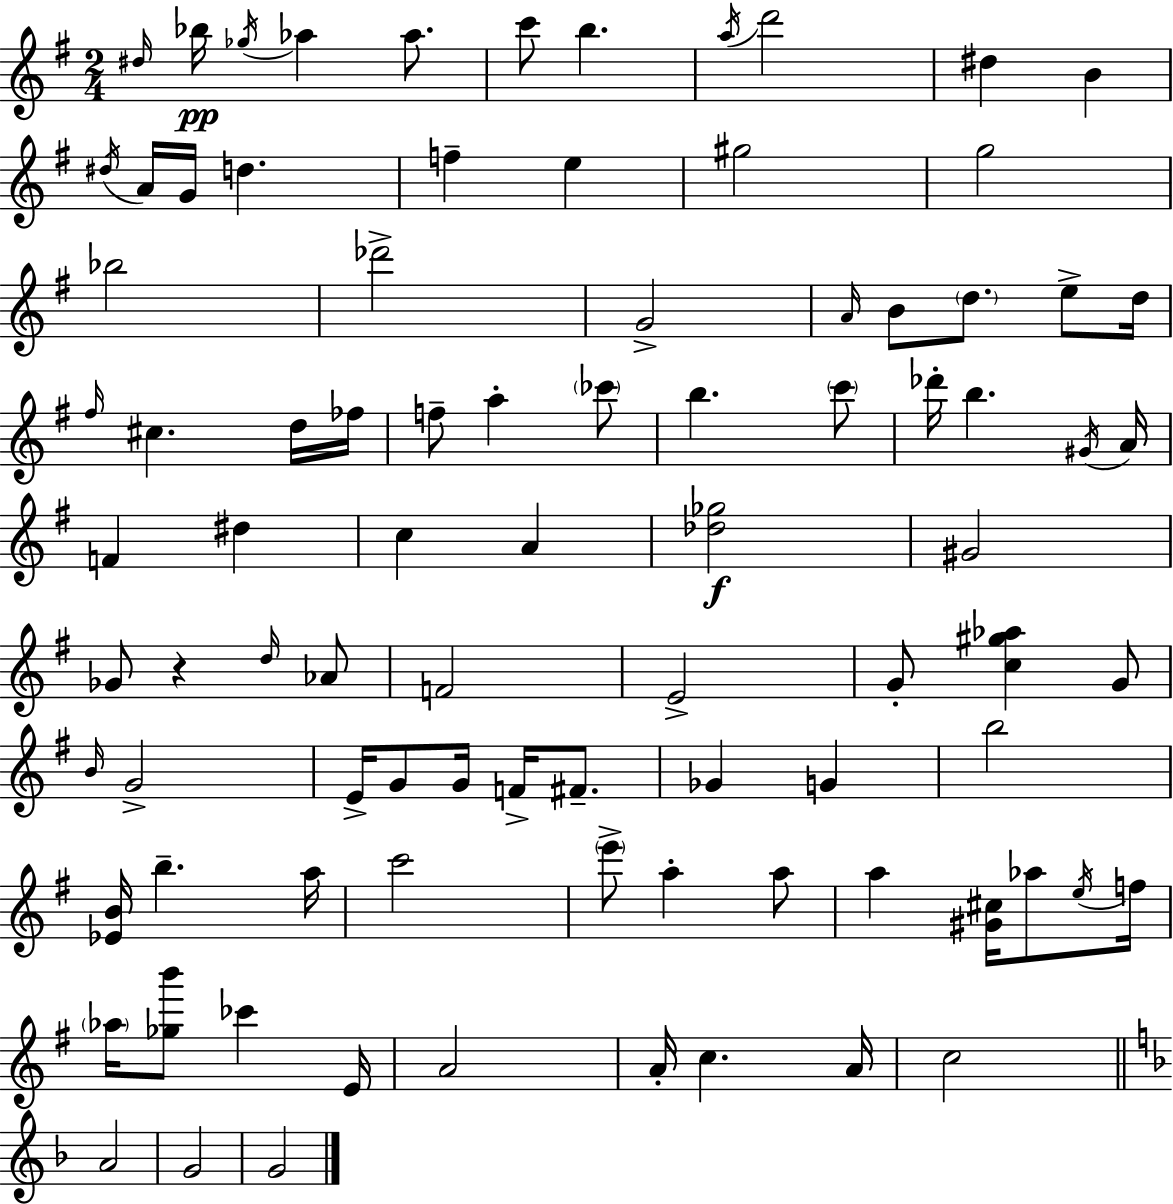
{
  \clef treble
  \numericTimeSignature
  \time 2/4
  \key e \minor
  \grace { dis''16 }\pp bes''16 \acciaccatura { ges''16 } aes''4 aes''8. | c'''8 b''4. | \acciaccatura { a''16 } d'''2 | dis''4 b'4 | \break \acciaccatura { dis''16 } a'16 g'16 d''4. | f''4-- e''4 | gis''2 | g''2 | \break bes''2 | des'''2-> | g'2-> | \grace { a'16 } b'8 \parenthesize d''8. e''8-> d''16 | \break \grace { fis''16 } cis''4. d''16 fes''16 | f''8-- a''4-. \parenthesize ces'''8 | b''4. \parenthesize c'''8 | des'''16-. b''4. \acciaccatura { gis'16 } a'16 | \break f'4 dis''4 | c''4 a'4 | <des'' ges''>2\f | gis'2 | \break ges'8 r4 \grace { d''16 } aes'8 | f'2 | e'2-> | g'8-. <c'' gis'' aes''>4 g'8 | \break \grace { b'16 } g'2-> | e'16-> g'8 g'16 f'16-> fis'8.-- | ges'4 g'4 | b''2 | \break <ees' b'>16 b''4.-- a''16 | c'''2 | \parenthesize e'''8-> a''4-. a''8 | a''4 <gis' cis''>16 aes''8 \acciaccatura { e''16 } f''16 | \break \parenthesize aes''16 <ges'' b'''>8 ces'''4 e'16 | a'2 | a'16-. c''4. a'16 | c''2 | \break \bar "||" \break \key f \major a'2 | g'2 | g'2 | \bar "|."
}